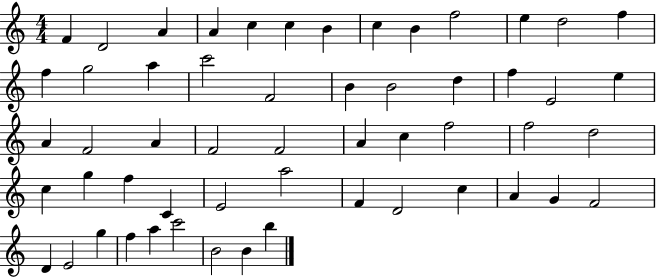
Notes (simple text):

F4/q D4/h A4/q A4/q C5/q C5/q B4/q C5/q B4/q F5/h E5/q D5/h F5/q F5/q G5/h A5/q C6/h F4/h B4/q B4/h D5/q F5/q E4/h E5/q A4/q F4/h A4/q F4/h F4/h A4/q C5/q F5/h F5/h D5/h C5/q G5/q F5/q C4/q E4/h A5/h F4/q D4/h C5/q A4/q G4/q F4/h D4/q E4/h G5/q F5/q A5/q C6/h B4/h B4/q B5/q